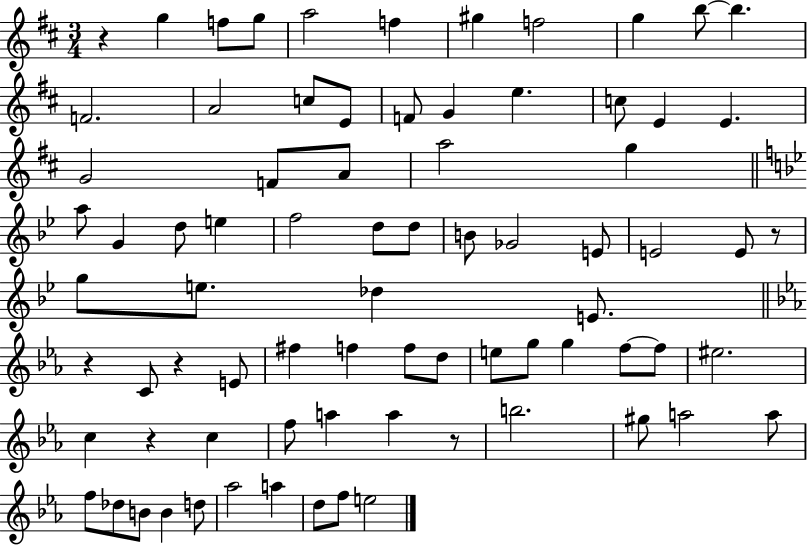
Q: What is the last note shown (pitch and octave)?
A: E5